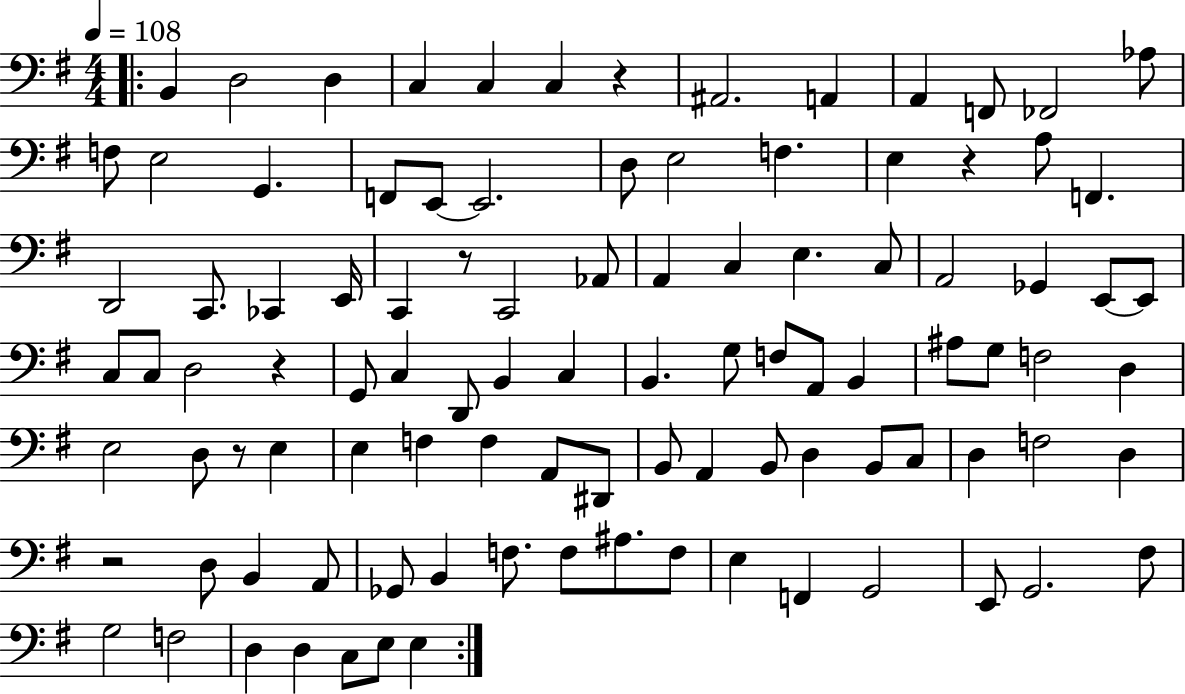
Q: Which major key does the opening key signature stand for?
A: G major